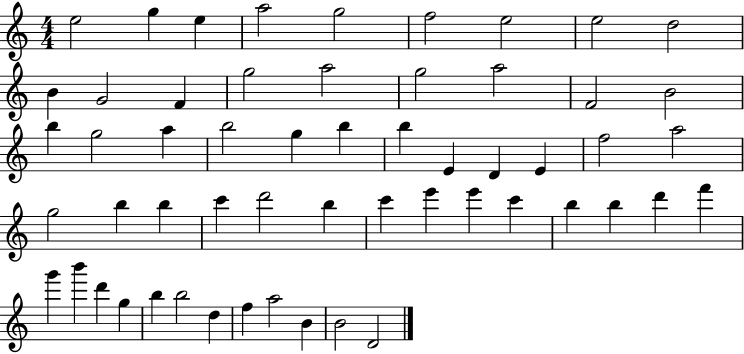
X:1
T:
M:4/4
L:1/8
K:C
e4 g2 e2 | a4 g4 | f4 e4 | e4 d4 |
B2 G4 F2 | g4 a4 | g4 a4 | F4 B4 |
b2 g4 a2 | b4 g2 b2 | b2 E2 D2 E2 | f4 a4 |
g4 b2 b2 | c'2 d'4 b2 | c'2 e'2 e'2 c'2 | b2 b2 d'2 f'2 |
g'2 b'2 d'2 g2 | b2 b4 d2 | f2 a4 B2 | B4 D4 |]